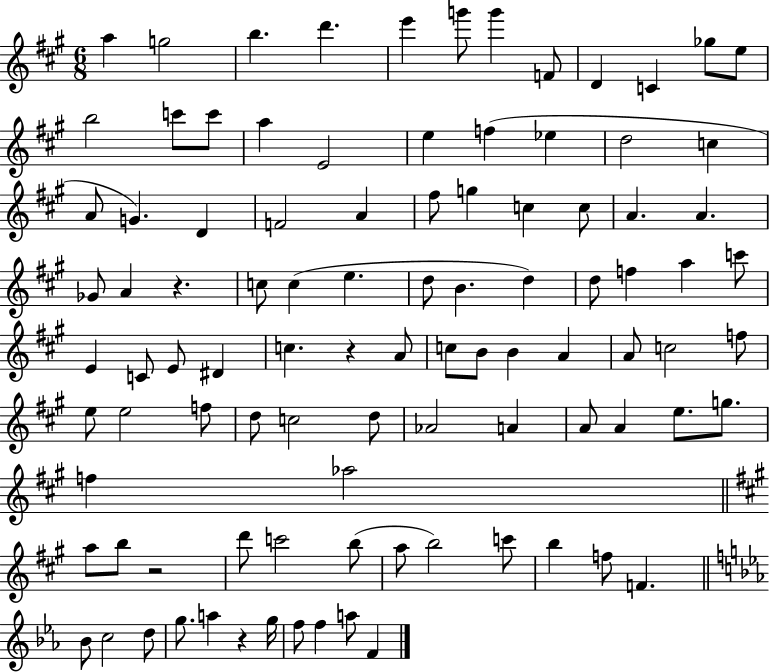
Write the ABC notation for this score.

X:1
T:
M:6/8
L:1/8
K:A
a2 =g4 | b3 d'3 | e'2 =g' =g'2 =F | D2 =C2 _g e |
b4 =c' =c' | a2 E4 | e2 (=f2 _e2 | d4 =c2 |
A =G3) D2 | =F4 A2 | f =g2 =c2 =c | A3 A3 |
_G A2 z3 | =c (=c2 e3 | d B3 d2) | d =f2 a2 =c' |
E2 =C E ^D2 | =c3 z2 A | =c B B2 A2 | A =c4 =f |
e e4 =f | d =c4 d | _A4 =A2 | A A2 e3/2 =g3/2 |
=f2 _a4 ||
K:A
a b z4 | d' =c'4 (b | a b4) =c' | b2 =f =F3 ||
K:Eb
B c4 d | g3/2 =a2 z2 g/2 | f f2 =a F2 |]